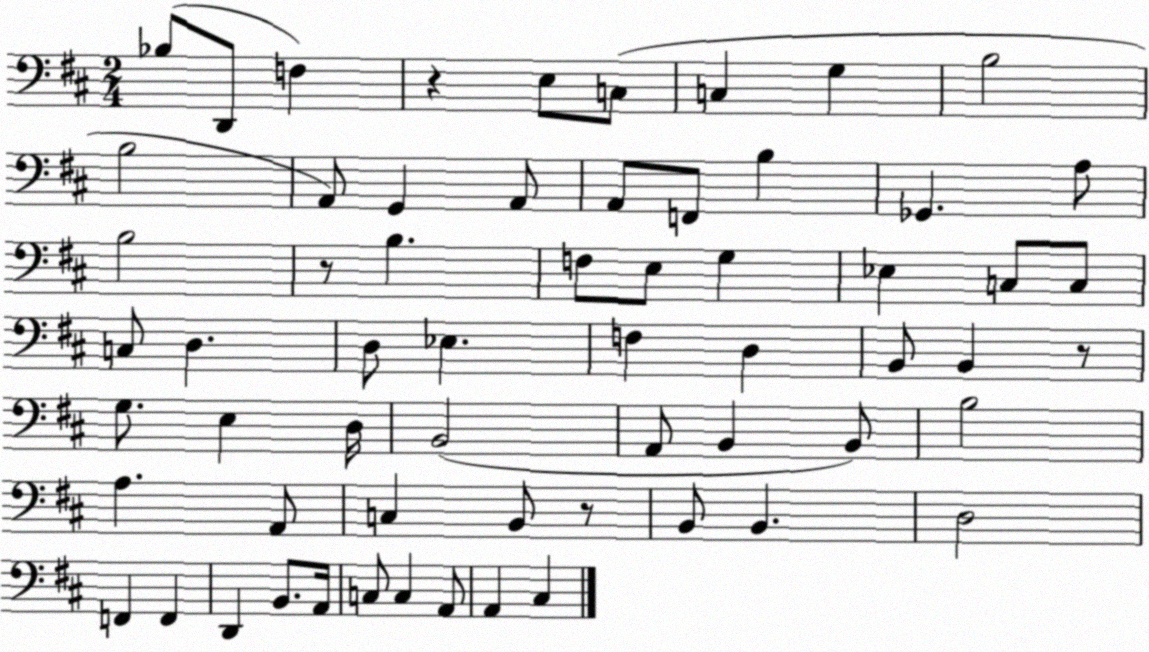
X:1
T:
M:2/4
L:1/8
K:D clef=bass
(_B, D,, =F,2) | z2 E, (=C, | =C,2 G,2 | B,4 |
B,4 | A,,) G,,2 A,, | A,, =F,, B,2 | _G,,3 A, |
B,4 | z B,3 | =F, E, G,2 | _E,2 =C, =C, |
=C, D,3 | D, _E,3 | =F,2 D,2 | B,, B,,2 z |
G,3/2 E,2 D,/2 | (B,,4 | A,, B,,2 B,,) | B,4 |
A,3 A,, | =C,2 B,, z | B,, B,,3 | D,4 |
=F,,2 =F,,2 | D,,2 B,,3/2 A,,/2 | =C, =C,2 A,, | A,,2 C,2 |]